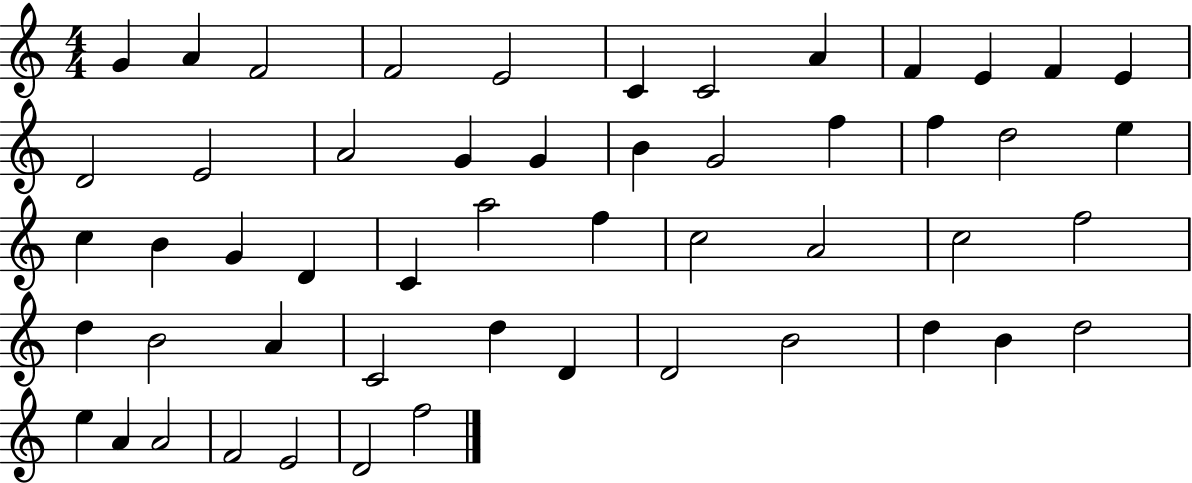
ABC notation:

X:1
T:
M:4/4
L:1/8
K:C
G2 A2 F4 | F4 E4 | C2 C4 A2 | F2 E2 F2 E2 |
D4 E4 | A4 G2 G2 | B2 G4 f2 | f2 d4 e2 |
c2 B2 G2 D2 | C2 a4 f2 | c4 A4 | c4 f4 |
d2 B4 A2 | C4 d2 D2 | D4 B4 | d2 B2 d4 |
e2 A2 A4 | F4 E4 | D4 f4 |]